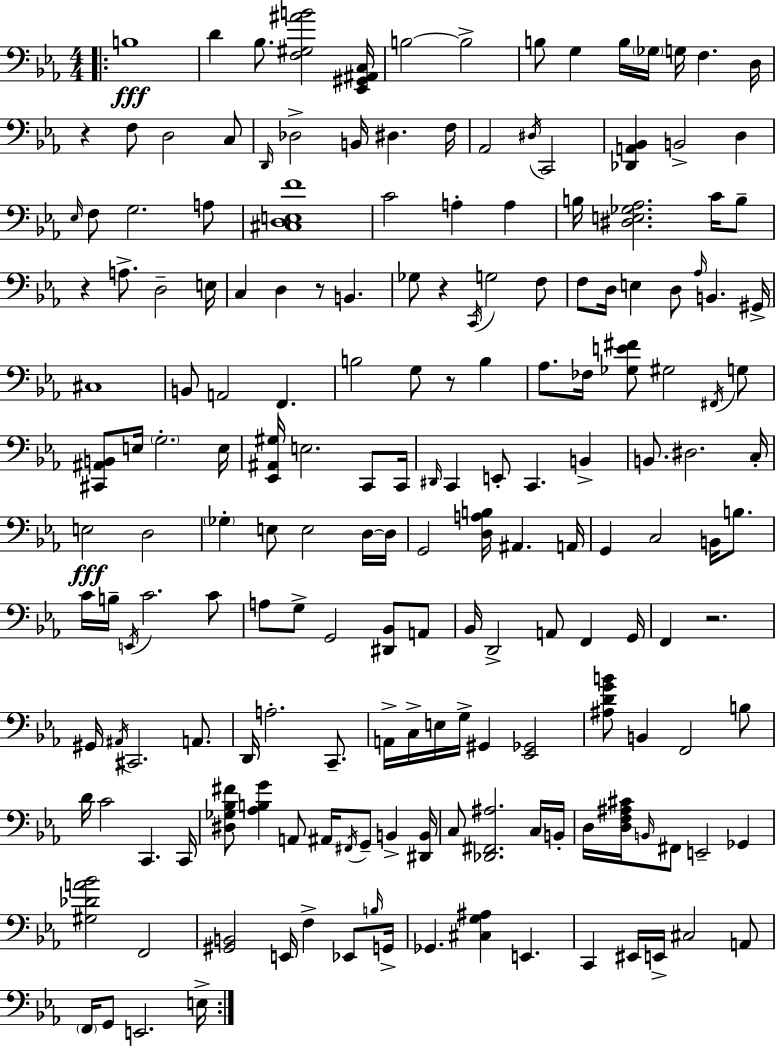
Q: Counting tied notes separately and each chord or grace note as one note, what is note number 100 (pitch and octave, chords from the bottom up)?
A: B2